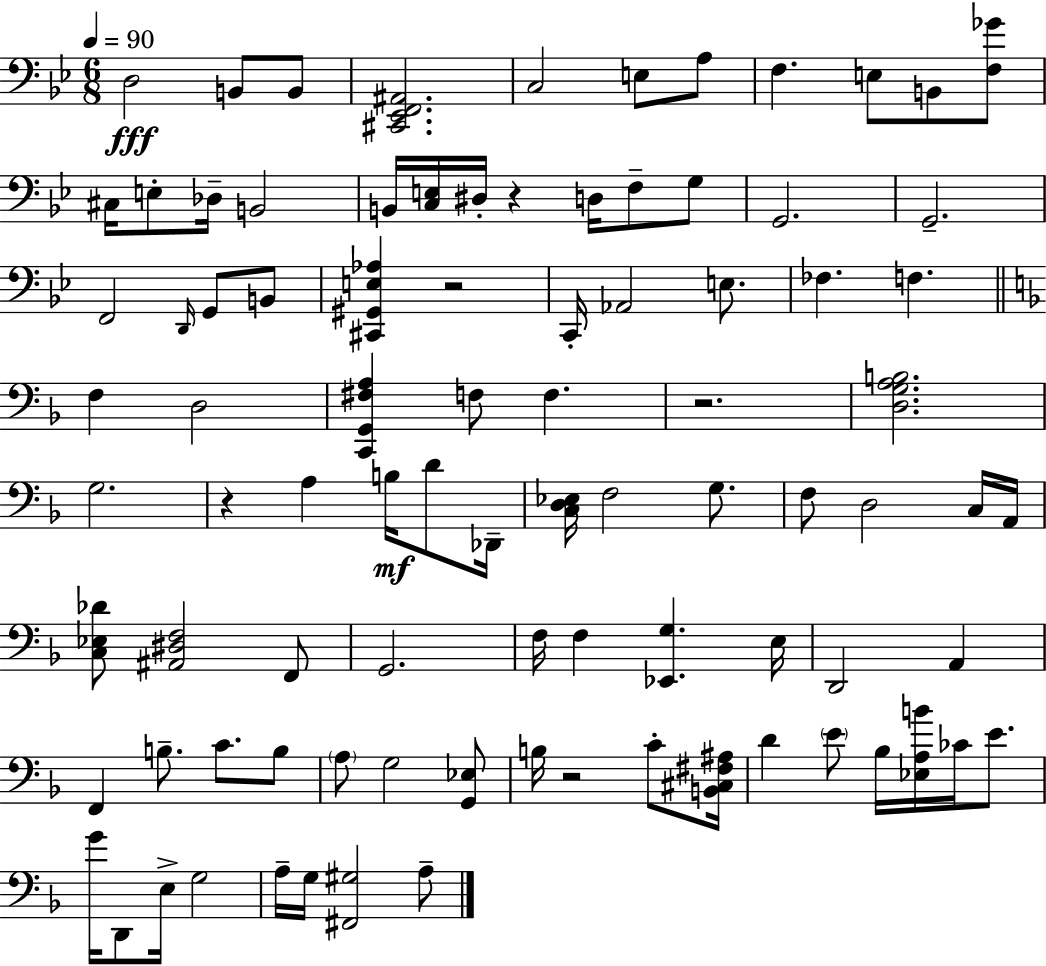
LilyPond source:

{
  \clef bass
  \numericTimeSignature
  \time 6/8
  \key g \minor
  \tempo 4 = 90
  d2\fff b,8 b,8 | <cis, ees, f, ais,>2. | c2 e8 a8 | f4. e8 b,8 <f ges'>8 | \break cis16 e8-. des16-- b,2 | b,16 <c e>16 dis16-. r4 d16 f8-- g8 | g,2. | g,2.-- | \break f,2 \grace { d,16 } g,8 b,8 | <cis, gis, e aes>4 r2 | c,16-. aes,2 e8. | fes4. f4. | \break \bar "||" \break \key f \major f4 d2 | <c, g, fis a>4 f8 f4. | r2. | <d g a b>2. | \break g2. | r4 a4 b16\mf d'8 des,16-- | <c d ees>16 f2 g8. | f8 d2 c16 a,16 | \break <c ees des'>8 <ais, dis f>2 f,8 | g,2. | f16 f4 <ees, g>4. e16 | d,2 a,4 | \break f,4 b8.-- c'8. b8 | \parenthesize a8 g2 <g, ees>8 | b16 r2 c'8-. <b, cis fis ais>16 | d'4 \parenthesize e'8 bes16 <ees a b'>16 ces'16 e'8. | \break g'16 d,8 e16-> g2 | a16-- g16 <fis, gis>2 a8-- | \bar "|."
}